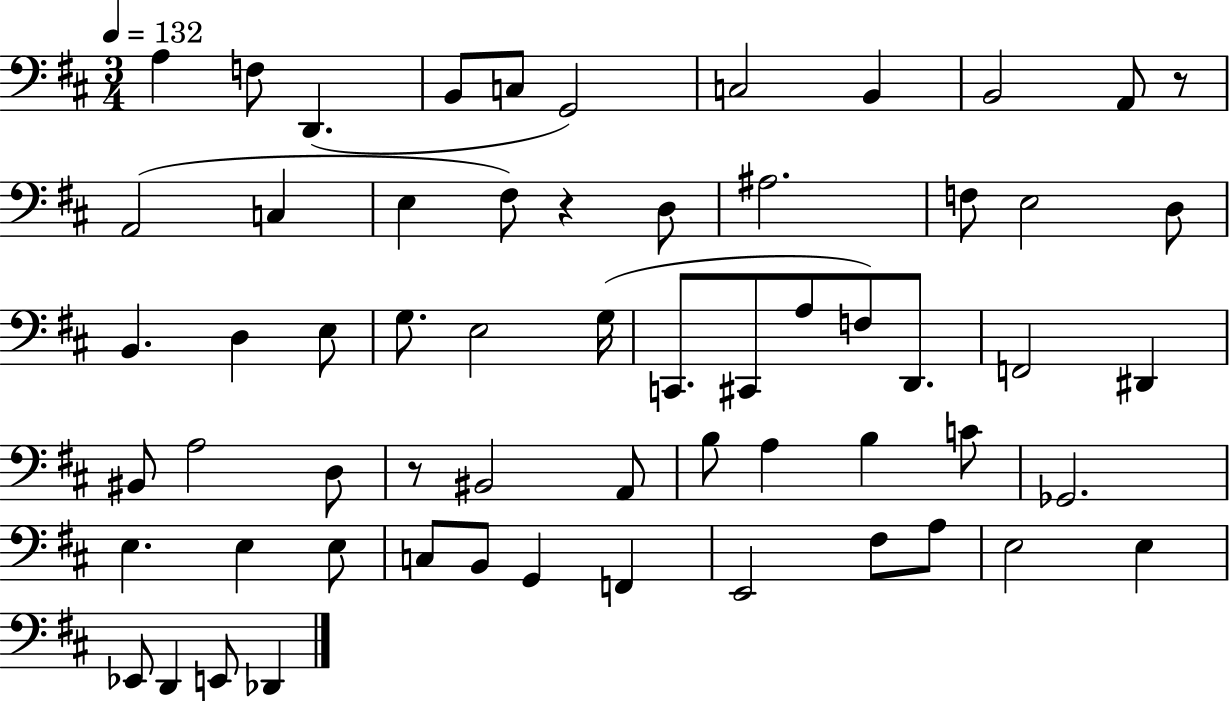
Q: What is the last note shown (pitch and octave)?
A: Db2